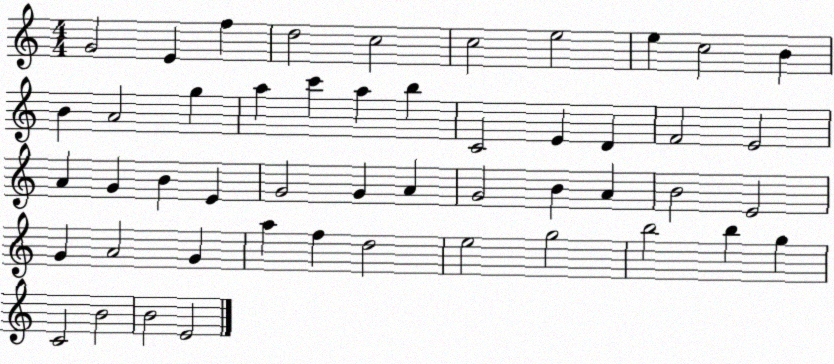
X:1
T:
M:4/4
L:1/8
K:C
G4 E2 f2 | d4 c4 | c4 e4 | e2 c4 B2 |
B2 A4 g2 | a2 c'2 a2 b2 | C4 E2 D2 | F4 E4 |
A2 G2 B2 E2 | G4 G2 A2 | G4 B2 A2 | B4 E4 |
G2 A4 G2 | a2 f2 d4 | e4 g4 | b4 b2 g2 |
C4 B4 | B4 E4 |]